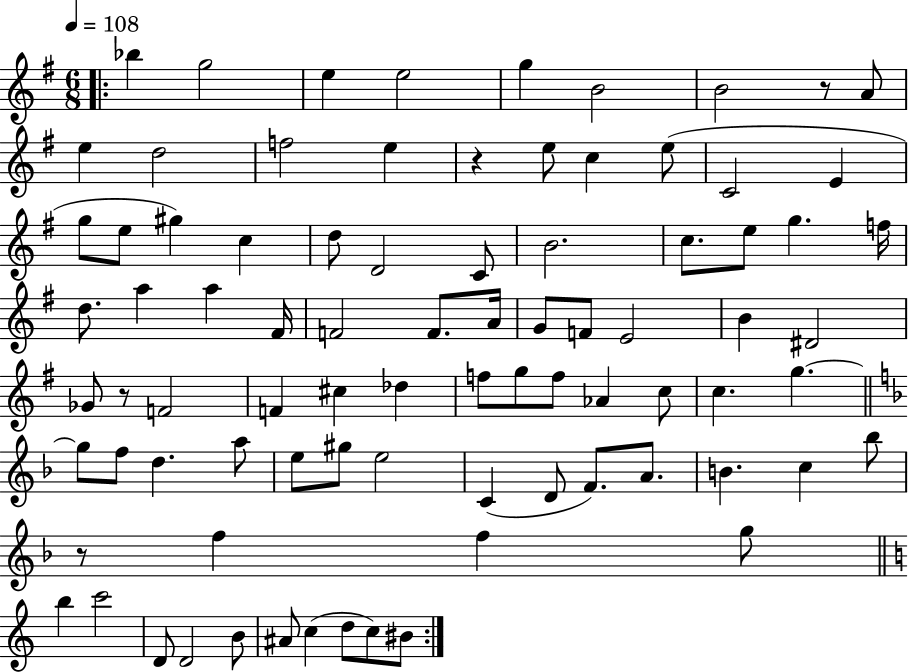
{
  \clef treble
  \numericTimeSignature
  \time 6/8
  \key g \major
  \tempo 4 = 108
  \repeat volta 2 { \bar ".|:" bes''4 g''2 | e''4 e''2 | g''4 b'2 | b'2 r8 a'8 | \break e''4 d''2 | f''2 e''4 | r4 e''8 c''4 e''8( | c'2 e'4 | \break g''8 e''8 gis''4) c''4 | d''8 d'2 c'8 | b'2. | c''8. e''8 g''4. f''16 | \break d''8. a''4 a''4 fis'16 | f'2 f'8. a'16 | g'8 f'8 e'2 | b'4 dis'2 | \break ges'8 r8 f'2 | f'4 cis''4 des''4 | f''8 g''8 f''8 aes'4 c''8 | c''4. g''4.~ | \break \bar "||" \break \key d \minor g''8 f''8 d''4. a''8 | e''8 gis''8 e''2 | c'4( d'8 f'8.) a'8. | b'4. c''4 bes''8 | \break r8 f''4 f''4 g''8 | \bar "||" \break \key c \major b''4 c'''2 | d'8 d'2 b'8 | ais'8 c''4( d''8 c''8) bis'8 | }
}